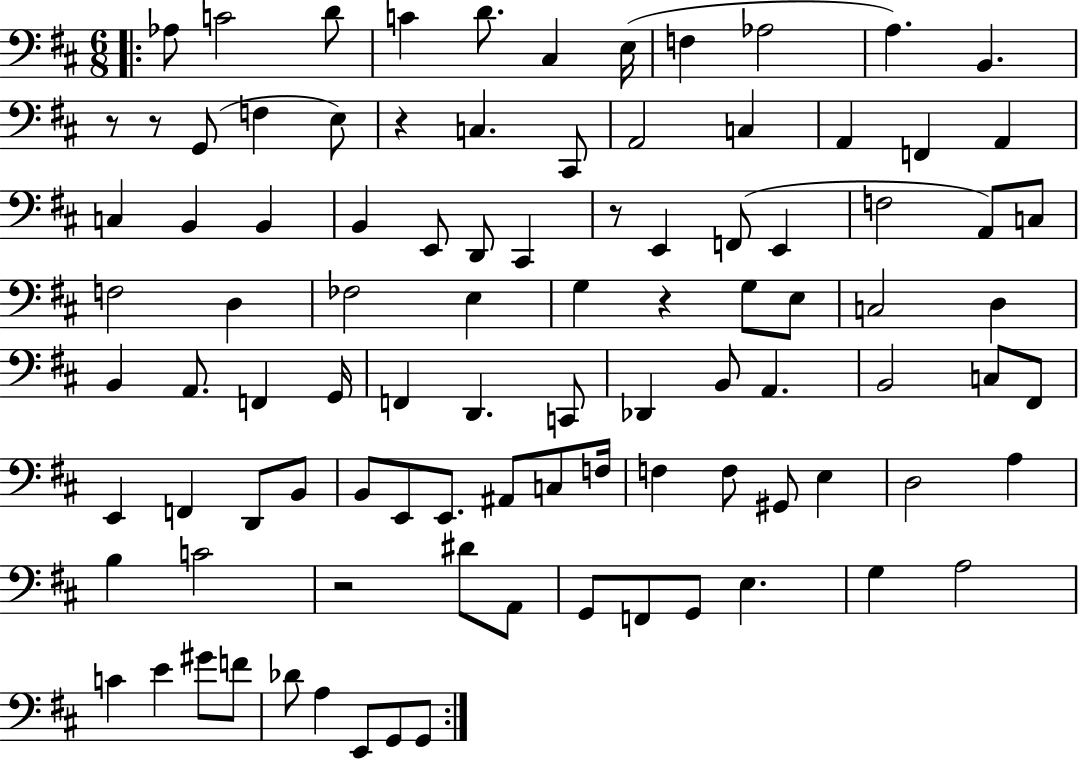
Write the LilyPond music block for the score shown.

{
  \clef bass
  \numericTimeSignature
  \time 6/8
  \key d \major
  \repeat volta 2 { \bar ".|:" aes8 c'2 d'8 | c'4 d'8. cis4 e16( | f4 aes2 | a4.) b,4. | \break r8 r8 g,8( f4 e8) | r4 c4. cis,8 | a,2 c4 | a,4 f,4 a,4 | \break c4 b,4 b,4 | b,4 e,8 d,8 cis,4 | r8 e,4 f,8( e,4 | f2 a,8) c8 | \break f2 d4 | fes2 e4 | g4 r4 g8 e8 | c2 d4 | \break b,4 a,8. f,4 g,16 | f,4 d,4. c,8 | des,4 b,8 a,4. | b,2 c8 fis,8 | \break e,4 f,4 d,8 b,8 | b,8 e,8 e,8. ais,8 c8 f16 | f4 f8 gis,8 e4 | d2 a4 | \break b4 c'2 | r2 dis'8 a,8 | g,8 f,8 g,8 e4. | g4 a2 | \break c'4 e'4 gis'8 f'8 | des'8 a4 e,8 g,8 g,8 | }
}